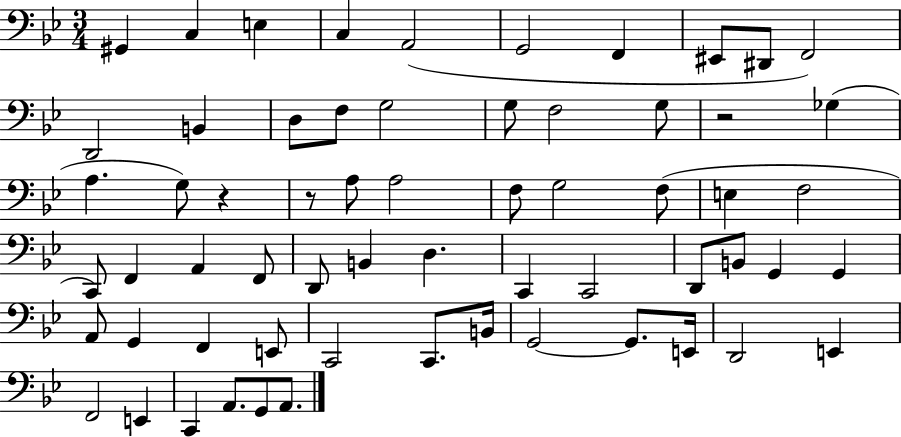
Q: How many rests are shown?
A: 3